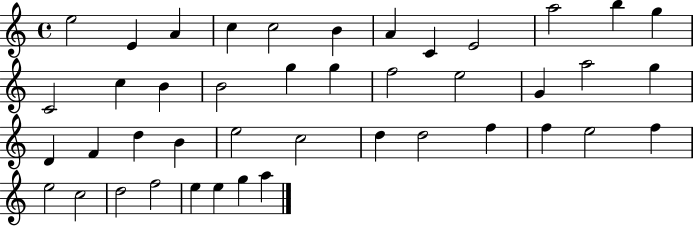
E5/h E4/q A4/q C5/q C5/h B4/q A4/q C4/q E4/h A5/h B5/q G5/q C4/h C5/q B4/q B4/h G5/q G5/q F5/h E5/h G4/q A5/h G5/q D4/q F4/q D5/q B4/q E5/h C5/h D5/q D5/h F5/q F5/q E5/h F5/q E5/h C5/h D5/h F5/h E5/q E5/q G5/q A5/q